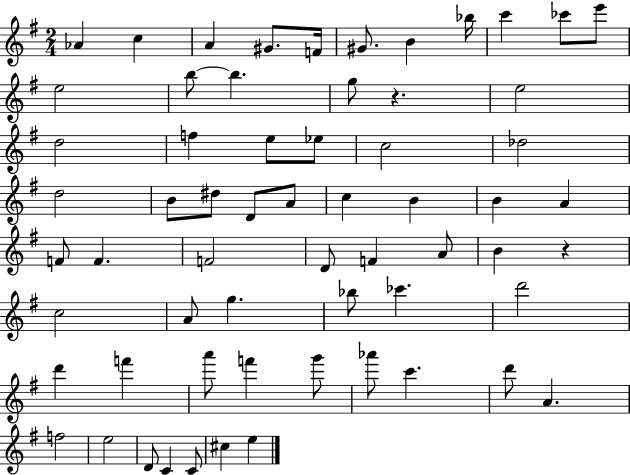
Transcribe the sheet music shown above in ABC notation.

X:1
T:
M:2/4
L:1/8
K:G
_A2 c2 | A2 ^G3/2 =F/2 | ^G3/2 B2 _b/2 | c'2 _c' e' |
e4 | b- b3 | g z3 | e4 |
d4 | =f2 e _e | c4 | _d4 |
d4 | B ^d =D A | c2 B2 | B2 A2 |
=F =F3 | =F4 | D =F2 A | B2 z2 |
c4 | A g3 | _b _c'3 | d'4 |
d'2 =f'2 | a' =f'2 g' | _a' c'3 | d' A3 |
=f4 | e4 | D C2 C | ^c2 e2 |]